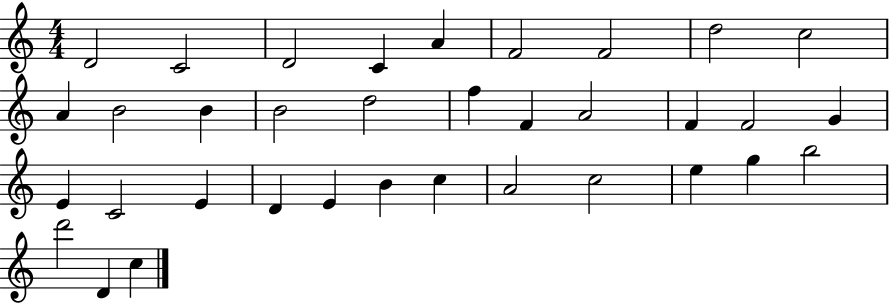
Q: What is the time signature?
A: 4/4